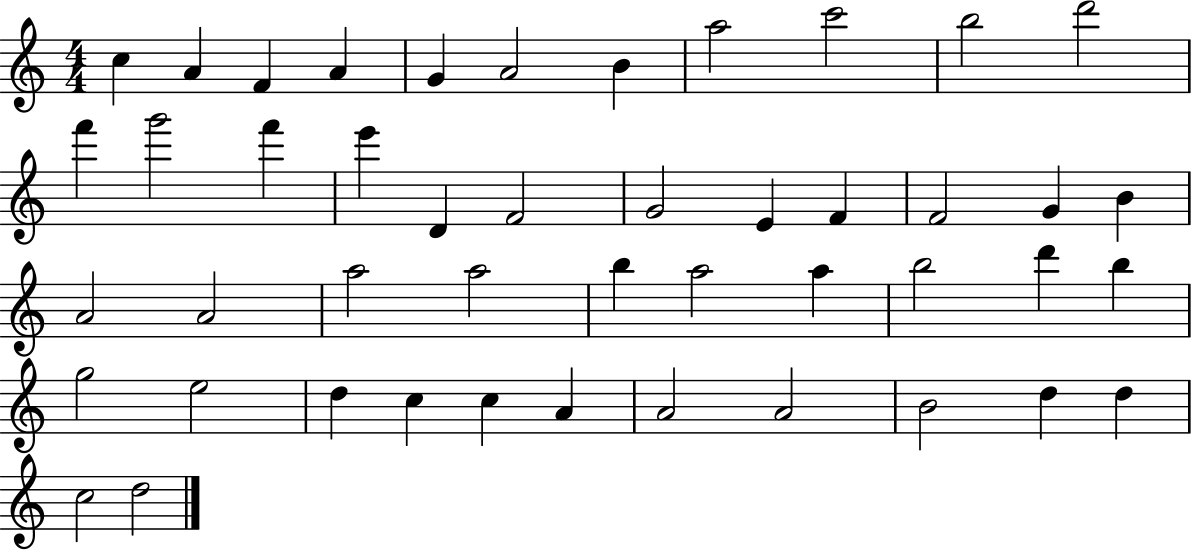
X:1
T:
M:4/4
L:1/8
K:C
c2 A2 F2 A2 | G2 A4 B2 | a4 c'4 | b4 d'4 |
f'2 g'4 f'2 | e'2 D2 F4 | G4 E2 F2 | F4 G2 B2 |
A4 A4 | a4 a4 | b2 a4 a2 | b4 d'2 b2 |
g4 e4 | d2 c2 c2 A2 | A4 A4 | B4 d2 d2 |
c4 d4 |]